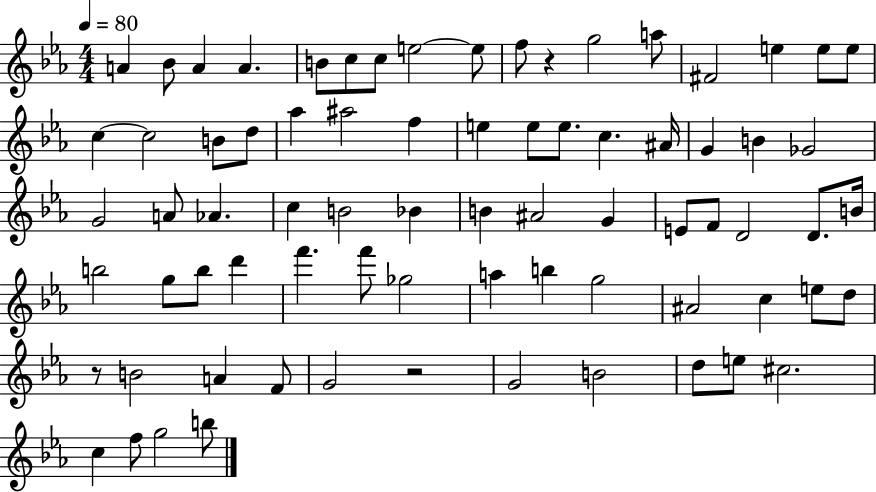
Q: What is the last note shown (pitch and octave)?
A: B5